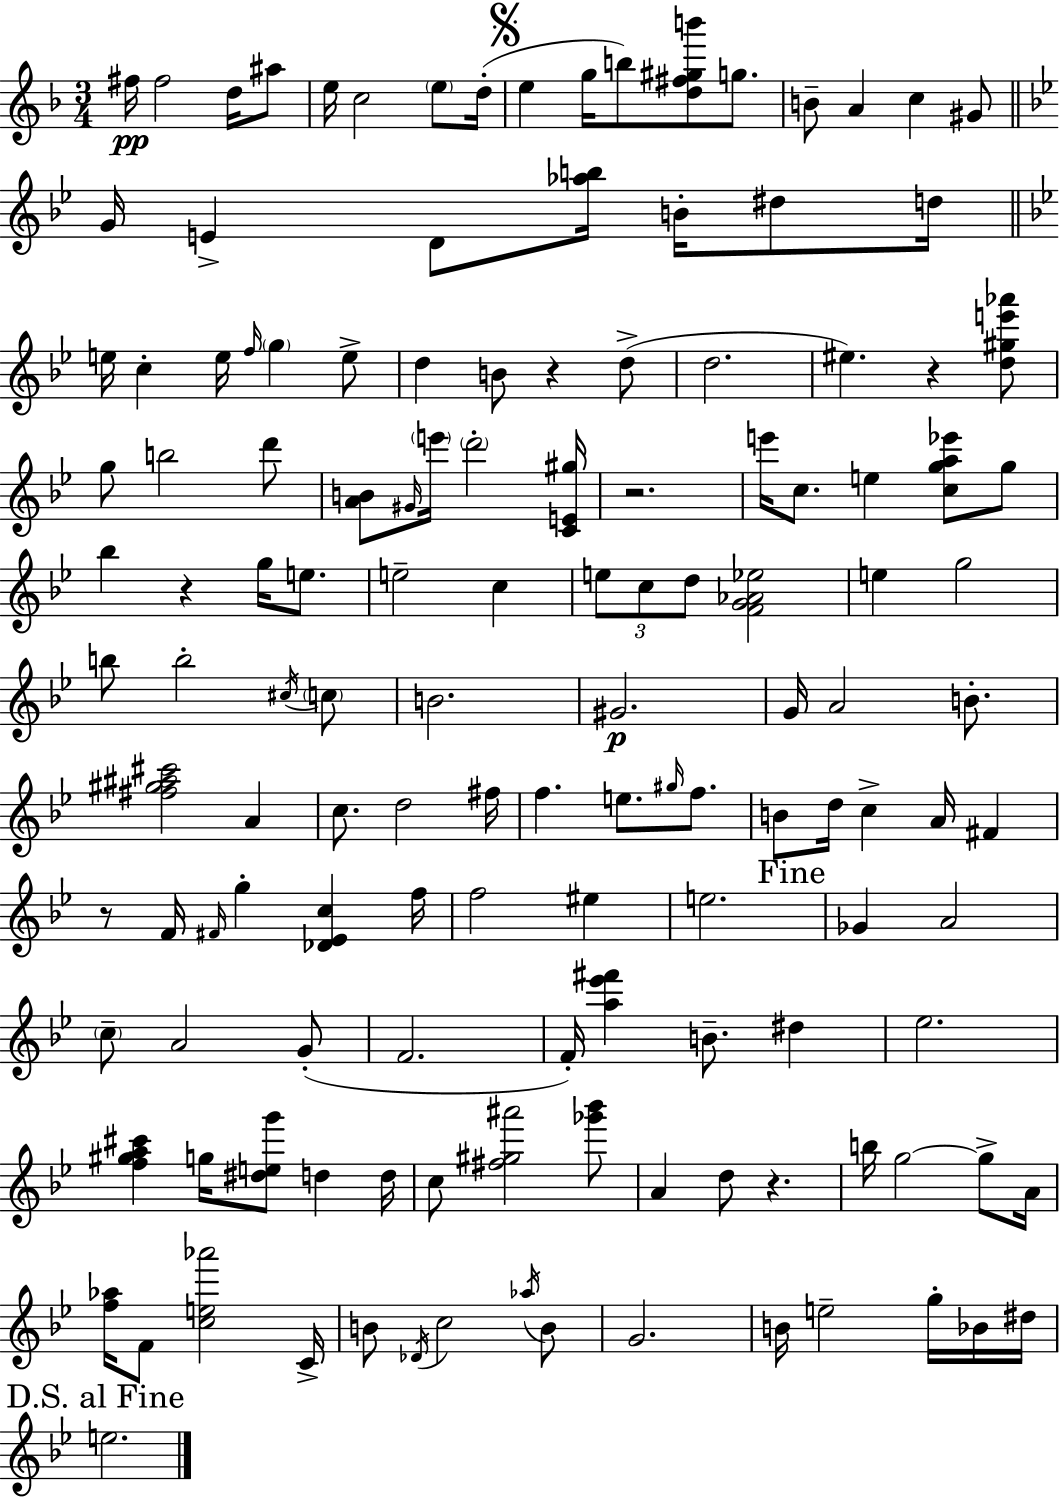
{
  \clef treble
  \numericTimeSignature
  \time 3/4
  \key d \minor
  fis''16\pp fis''2 d''16 ais''8 | e''16 c''2 \parenthesize e''8 d''16-.( | \mark \markup { \musicglyph "scripts.segno" } e''4 g''16 b''8) <d'' fis'' gis'' b'''>8 g''8. | b'8-- a'4 c''4 gis'8 | \break \bar "||" \break \key bes \major g'16 e'4-> d'8 <aes'' b''>16 b'16-. dis''8 d''16 | \bar "||" \break \key bes \major e''16 c''4-. e''16 \grace { f''16 } \parenthesize g''4 e''8-> | d''4 b'8 r4 d''8->( | d''2. | eis''4.) r4 <d'' gis'' e''' aes'''>8 | \break g''8 b''2 d'''8 | <a' b'>8 \grace { gis'16 } \parenthesize e'''16 \parenthesize d'''2-. <c' e' gis''>16 | r2. | e'''16 c''8. e''4 <c'' g'' a'' ees'''>8 g''8 | \break bes''4 r4 g''16 e''8. | e''2-- c''4 | \tuplet 3/2 { e''8 c''8 d''8 } <f' g' aes' ees''>2 | e''4 g''2 | \break b''8 b''2-. \acciaccatura { cis''16 } \parenthesize c''8 | b'2. | gis'2.\p | g'16 a'2 b'8.-. | \break <fis'' gis'' ais'' cis'''>2 a'4 | c''8. d''2 fis''16 | f''4. e''8. \grace { gis''16 } f''8. | b'8 d''16 c''4-> a'16 fis'4 | \break r8 f'16 \grace { fis'16 } g''4-. <des' ees' c''>4 f''16 | f''2 eis''4 | e''2. | \once \override Score.RehearsalMark.break-visibility = #begin-of-line-invisible \once \override Score.RehearsalMark.self-alignment-X = #RIGHT \mark "Fine" ges'4 a'2 | \break \parenthesize c''8-- a'2 g'8-.( | f'2. | f'16-.) <a'' ees''' fis'''>4 b'8.-- dis''4 | ees''2. | \break <f'' gis'' a'' cis'''>4 g''16 <dis'' e'' g'''>8 d''4 d''16 | c''8 <fis'' gis'' ais'''>2 <ges''' bes'''>8 | a'4 d''8 r4. | b''16 g''2~ g''8-> a'16 | \break <f'' aes''>16 f'8 <c'' e'' aes'''>2 c'16-> | b'8 \acciaccatura { des'16 } c''2 \acciaccatura { aes''16 } b'8 | g'2. | b'16 e''2-- g''16-. bes'16 dis''16 | \break e''2. | \once \override Score.RehearsalMark.break-visibility = #begin-of-line-invisible \once \override Score.RehearsalMark.self-alignment-X = #RIGHT \mark "D.S. al Fine" \bar "|."
}